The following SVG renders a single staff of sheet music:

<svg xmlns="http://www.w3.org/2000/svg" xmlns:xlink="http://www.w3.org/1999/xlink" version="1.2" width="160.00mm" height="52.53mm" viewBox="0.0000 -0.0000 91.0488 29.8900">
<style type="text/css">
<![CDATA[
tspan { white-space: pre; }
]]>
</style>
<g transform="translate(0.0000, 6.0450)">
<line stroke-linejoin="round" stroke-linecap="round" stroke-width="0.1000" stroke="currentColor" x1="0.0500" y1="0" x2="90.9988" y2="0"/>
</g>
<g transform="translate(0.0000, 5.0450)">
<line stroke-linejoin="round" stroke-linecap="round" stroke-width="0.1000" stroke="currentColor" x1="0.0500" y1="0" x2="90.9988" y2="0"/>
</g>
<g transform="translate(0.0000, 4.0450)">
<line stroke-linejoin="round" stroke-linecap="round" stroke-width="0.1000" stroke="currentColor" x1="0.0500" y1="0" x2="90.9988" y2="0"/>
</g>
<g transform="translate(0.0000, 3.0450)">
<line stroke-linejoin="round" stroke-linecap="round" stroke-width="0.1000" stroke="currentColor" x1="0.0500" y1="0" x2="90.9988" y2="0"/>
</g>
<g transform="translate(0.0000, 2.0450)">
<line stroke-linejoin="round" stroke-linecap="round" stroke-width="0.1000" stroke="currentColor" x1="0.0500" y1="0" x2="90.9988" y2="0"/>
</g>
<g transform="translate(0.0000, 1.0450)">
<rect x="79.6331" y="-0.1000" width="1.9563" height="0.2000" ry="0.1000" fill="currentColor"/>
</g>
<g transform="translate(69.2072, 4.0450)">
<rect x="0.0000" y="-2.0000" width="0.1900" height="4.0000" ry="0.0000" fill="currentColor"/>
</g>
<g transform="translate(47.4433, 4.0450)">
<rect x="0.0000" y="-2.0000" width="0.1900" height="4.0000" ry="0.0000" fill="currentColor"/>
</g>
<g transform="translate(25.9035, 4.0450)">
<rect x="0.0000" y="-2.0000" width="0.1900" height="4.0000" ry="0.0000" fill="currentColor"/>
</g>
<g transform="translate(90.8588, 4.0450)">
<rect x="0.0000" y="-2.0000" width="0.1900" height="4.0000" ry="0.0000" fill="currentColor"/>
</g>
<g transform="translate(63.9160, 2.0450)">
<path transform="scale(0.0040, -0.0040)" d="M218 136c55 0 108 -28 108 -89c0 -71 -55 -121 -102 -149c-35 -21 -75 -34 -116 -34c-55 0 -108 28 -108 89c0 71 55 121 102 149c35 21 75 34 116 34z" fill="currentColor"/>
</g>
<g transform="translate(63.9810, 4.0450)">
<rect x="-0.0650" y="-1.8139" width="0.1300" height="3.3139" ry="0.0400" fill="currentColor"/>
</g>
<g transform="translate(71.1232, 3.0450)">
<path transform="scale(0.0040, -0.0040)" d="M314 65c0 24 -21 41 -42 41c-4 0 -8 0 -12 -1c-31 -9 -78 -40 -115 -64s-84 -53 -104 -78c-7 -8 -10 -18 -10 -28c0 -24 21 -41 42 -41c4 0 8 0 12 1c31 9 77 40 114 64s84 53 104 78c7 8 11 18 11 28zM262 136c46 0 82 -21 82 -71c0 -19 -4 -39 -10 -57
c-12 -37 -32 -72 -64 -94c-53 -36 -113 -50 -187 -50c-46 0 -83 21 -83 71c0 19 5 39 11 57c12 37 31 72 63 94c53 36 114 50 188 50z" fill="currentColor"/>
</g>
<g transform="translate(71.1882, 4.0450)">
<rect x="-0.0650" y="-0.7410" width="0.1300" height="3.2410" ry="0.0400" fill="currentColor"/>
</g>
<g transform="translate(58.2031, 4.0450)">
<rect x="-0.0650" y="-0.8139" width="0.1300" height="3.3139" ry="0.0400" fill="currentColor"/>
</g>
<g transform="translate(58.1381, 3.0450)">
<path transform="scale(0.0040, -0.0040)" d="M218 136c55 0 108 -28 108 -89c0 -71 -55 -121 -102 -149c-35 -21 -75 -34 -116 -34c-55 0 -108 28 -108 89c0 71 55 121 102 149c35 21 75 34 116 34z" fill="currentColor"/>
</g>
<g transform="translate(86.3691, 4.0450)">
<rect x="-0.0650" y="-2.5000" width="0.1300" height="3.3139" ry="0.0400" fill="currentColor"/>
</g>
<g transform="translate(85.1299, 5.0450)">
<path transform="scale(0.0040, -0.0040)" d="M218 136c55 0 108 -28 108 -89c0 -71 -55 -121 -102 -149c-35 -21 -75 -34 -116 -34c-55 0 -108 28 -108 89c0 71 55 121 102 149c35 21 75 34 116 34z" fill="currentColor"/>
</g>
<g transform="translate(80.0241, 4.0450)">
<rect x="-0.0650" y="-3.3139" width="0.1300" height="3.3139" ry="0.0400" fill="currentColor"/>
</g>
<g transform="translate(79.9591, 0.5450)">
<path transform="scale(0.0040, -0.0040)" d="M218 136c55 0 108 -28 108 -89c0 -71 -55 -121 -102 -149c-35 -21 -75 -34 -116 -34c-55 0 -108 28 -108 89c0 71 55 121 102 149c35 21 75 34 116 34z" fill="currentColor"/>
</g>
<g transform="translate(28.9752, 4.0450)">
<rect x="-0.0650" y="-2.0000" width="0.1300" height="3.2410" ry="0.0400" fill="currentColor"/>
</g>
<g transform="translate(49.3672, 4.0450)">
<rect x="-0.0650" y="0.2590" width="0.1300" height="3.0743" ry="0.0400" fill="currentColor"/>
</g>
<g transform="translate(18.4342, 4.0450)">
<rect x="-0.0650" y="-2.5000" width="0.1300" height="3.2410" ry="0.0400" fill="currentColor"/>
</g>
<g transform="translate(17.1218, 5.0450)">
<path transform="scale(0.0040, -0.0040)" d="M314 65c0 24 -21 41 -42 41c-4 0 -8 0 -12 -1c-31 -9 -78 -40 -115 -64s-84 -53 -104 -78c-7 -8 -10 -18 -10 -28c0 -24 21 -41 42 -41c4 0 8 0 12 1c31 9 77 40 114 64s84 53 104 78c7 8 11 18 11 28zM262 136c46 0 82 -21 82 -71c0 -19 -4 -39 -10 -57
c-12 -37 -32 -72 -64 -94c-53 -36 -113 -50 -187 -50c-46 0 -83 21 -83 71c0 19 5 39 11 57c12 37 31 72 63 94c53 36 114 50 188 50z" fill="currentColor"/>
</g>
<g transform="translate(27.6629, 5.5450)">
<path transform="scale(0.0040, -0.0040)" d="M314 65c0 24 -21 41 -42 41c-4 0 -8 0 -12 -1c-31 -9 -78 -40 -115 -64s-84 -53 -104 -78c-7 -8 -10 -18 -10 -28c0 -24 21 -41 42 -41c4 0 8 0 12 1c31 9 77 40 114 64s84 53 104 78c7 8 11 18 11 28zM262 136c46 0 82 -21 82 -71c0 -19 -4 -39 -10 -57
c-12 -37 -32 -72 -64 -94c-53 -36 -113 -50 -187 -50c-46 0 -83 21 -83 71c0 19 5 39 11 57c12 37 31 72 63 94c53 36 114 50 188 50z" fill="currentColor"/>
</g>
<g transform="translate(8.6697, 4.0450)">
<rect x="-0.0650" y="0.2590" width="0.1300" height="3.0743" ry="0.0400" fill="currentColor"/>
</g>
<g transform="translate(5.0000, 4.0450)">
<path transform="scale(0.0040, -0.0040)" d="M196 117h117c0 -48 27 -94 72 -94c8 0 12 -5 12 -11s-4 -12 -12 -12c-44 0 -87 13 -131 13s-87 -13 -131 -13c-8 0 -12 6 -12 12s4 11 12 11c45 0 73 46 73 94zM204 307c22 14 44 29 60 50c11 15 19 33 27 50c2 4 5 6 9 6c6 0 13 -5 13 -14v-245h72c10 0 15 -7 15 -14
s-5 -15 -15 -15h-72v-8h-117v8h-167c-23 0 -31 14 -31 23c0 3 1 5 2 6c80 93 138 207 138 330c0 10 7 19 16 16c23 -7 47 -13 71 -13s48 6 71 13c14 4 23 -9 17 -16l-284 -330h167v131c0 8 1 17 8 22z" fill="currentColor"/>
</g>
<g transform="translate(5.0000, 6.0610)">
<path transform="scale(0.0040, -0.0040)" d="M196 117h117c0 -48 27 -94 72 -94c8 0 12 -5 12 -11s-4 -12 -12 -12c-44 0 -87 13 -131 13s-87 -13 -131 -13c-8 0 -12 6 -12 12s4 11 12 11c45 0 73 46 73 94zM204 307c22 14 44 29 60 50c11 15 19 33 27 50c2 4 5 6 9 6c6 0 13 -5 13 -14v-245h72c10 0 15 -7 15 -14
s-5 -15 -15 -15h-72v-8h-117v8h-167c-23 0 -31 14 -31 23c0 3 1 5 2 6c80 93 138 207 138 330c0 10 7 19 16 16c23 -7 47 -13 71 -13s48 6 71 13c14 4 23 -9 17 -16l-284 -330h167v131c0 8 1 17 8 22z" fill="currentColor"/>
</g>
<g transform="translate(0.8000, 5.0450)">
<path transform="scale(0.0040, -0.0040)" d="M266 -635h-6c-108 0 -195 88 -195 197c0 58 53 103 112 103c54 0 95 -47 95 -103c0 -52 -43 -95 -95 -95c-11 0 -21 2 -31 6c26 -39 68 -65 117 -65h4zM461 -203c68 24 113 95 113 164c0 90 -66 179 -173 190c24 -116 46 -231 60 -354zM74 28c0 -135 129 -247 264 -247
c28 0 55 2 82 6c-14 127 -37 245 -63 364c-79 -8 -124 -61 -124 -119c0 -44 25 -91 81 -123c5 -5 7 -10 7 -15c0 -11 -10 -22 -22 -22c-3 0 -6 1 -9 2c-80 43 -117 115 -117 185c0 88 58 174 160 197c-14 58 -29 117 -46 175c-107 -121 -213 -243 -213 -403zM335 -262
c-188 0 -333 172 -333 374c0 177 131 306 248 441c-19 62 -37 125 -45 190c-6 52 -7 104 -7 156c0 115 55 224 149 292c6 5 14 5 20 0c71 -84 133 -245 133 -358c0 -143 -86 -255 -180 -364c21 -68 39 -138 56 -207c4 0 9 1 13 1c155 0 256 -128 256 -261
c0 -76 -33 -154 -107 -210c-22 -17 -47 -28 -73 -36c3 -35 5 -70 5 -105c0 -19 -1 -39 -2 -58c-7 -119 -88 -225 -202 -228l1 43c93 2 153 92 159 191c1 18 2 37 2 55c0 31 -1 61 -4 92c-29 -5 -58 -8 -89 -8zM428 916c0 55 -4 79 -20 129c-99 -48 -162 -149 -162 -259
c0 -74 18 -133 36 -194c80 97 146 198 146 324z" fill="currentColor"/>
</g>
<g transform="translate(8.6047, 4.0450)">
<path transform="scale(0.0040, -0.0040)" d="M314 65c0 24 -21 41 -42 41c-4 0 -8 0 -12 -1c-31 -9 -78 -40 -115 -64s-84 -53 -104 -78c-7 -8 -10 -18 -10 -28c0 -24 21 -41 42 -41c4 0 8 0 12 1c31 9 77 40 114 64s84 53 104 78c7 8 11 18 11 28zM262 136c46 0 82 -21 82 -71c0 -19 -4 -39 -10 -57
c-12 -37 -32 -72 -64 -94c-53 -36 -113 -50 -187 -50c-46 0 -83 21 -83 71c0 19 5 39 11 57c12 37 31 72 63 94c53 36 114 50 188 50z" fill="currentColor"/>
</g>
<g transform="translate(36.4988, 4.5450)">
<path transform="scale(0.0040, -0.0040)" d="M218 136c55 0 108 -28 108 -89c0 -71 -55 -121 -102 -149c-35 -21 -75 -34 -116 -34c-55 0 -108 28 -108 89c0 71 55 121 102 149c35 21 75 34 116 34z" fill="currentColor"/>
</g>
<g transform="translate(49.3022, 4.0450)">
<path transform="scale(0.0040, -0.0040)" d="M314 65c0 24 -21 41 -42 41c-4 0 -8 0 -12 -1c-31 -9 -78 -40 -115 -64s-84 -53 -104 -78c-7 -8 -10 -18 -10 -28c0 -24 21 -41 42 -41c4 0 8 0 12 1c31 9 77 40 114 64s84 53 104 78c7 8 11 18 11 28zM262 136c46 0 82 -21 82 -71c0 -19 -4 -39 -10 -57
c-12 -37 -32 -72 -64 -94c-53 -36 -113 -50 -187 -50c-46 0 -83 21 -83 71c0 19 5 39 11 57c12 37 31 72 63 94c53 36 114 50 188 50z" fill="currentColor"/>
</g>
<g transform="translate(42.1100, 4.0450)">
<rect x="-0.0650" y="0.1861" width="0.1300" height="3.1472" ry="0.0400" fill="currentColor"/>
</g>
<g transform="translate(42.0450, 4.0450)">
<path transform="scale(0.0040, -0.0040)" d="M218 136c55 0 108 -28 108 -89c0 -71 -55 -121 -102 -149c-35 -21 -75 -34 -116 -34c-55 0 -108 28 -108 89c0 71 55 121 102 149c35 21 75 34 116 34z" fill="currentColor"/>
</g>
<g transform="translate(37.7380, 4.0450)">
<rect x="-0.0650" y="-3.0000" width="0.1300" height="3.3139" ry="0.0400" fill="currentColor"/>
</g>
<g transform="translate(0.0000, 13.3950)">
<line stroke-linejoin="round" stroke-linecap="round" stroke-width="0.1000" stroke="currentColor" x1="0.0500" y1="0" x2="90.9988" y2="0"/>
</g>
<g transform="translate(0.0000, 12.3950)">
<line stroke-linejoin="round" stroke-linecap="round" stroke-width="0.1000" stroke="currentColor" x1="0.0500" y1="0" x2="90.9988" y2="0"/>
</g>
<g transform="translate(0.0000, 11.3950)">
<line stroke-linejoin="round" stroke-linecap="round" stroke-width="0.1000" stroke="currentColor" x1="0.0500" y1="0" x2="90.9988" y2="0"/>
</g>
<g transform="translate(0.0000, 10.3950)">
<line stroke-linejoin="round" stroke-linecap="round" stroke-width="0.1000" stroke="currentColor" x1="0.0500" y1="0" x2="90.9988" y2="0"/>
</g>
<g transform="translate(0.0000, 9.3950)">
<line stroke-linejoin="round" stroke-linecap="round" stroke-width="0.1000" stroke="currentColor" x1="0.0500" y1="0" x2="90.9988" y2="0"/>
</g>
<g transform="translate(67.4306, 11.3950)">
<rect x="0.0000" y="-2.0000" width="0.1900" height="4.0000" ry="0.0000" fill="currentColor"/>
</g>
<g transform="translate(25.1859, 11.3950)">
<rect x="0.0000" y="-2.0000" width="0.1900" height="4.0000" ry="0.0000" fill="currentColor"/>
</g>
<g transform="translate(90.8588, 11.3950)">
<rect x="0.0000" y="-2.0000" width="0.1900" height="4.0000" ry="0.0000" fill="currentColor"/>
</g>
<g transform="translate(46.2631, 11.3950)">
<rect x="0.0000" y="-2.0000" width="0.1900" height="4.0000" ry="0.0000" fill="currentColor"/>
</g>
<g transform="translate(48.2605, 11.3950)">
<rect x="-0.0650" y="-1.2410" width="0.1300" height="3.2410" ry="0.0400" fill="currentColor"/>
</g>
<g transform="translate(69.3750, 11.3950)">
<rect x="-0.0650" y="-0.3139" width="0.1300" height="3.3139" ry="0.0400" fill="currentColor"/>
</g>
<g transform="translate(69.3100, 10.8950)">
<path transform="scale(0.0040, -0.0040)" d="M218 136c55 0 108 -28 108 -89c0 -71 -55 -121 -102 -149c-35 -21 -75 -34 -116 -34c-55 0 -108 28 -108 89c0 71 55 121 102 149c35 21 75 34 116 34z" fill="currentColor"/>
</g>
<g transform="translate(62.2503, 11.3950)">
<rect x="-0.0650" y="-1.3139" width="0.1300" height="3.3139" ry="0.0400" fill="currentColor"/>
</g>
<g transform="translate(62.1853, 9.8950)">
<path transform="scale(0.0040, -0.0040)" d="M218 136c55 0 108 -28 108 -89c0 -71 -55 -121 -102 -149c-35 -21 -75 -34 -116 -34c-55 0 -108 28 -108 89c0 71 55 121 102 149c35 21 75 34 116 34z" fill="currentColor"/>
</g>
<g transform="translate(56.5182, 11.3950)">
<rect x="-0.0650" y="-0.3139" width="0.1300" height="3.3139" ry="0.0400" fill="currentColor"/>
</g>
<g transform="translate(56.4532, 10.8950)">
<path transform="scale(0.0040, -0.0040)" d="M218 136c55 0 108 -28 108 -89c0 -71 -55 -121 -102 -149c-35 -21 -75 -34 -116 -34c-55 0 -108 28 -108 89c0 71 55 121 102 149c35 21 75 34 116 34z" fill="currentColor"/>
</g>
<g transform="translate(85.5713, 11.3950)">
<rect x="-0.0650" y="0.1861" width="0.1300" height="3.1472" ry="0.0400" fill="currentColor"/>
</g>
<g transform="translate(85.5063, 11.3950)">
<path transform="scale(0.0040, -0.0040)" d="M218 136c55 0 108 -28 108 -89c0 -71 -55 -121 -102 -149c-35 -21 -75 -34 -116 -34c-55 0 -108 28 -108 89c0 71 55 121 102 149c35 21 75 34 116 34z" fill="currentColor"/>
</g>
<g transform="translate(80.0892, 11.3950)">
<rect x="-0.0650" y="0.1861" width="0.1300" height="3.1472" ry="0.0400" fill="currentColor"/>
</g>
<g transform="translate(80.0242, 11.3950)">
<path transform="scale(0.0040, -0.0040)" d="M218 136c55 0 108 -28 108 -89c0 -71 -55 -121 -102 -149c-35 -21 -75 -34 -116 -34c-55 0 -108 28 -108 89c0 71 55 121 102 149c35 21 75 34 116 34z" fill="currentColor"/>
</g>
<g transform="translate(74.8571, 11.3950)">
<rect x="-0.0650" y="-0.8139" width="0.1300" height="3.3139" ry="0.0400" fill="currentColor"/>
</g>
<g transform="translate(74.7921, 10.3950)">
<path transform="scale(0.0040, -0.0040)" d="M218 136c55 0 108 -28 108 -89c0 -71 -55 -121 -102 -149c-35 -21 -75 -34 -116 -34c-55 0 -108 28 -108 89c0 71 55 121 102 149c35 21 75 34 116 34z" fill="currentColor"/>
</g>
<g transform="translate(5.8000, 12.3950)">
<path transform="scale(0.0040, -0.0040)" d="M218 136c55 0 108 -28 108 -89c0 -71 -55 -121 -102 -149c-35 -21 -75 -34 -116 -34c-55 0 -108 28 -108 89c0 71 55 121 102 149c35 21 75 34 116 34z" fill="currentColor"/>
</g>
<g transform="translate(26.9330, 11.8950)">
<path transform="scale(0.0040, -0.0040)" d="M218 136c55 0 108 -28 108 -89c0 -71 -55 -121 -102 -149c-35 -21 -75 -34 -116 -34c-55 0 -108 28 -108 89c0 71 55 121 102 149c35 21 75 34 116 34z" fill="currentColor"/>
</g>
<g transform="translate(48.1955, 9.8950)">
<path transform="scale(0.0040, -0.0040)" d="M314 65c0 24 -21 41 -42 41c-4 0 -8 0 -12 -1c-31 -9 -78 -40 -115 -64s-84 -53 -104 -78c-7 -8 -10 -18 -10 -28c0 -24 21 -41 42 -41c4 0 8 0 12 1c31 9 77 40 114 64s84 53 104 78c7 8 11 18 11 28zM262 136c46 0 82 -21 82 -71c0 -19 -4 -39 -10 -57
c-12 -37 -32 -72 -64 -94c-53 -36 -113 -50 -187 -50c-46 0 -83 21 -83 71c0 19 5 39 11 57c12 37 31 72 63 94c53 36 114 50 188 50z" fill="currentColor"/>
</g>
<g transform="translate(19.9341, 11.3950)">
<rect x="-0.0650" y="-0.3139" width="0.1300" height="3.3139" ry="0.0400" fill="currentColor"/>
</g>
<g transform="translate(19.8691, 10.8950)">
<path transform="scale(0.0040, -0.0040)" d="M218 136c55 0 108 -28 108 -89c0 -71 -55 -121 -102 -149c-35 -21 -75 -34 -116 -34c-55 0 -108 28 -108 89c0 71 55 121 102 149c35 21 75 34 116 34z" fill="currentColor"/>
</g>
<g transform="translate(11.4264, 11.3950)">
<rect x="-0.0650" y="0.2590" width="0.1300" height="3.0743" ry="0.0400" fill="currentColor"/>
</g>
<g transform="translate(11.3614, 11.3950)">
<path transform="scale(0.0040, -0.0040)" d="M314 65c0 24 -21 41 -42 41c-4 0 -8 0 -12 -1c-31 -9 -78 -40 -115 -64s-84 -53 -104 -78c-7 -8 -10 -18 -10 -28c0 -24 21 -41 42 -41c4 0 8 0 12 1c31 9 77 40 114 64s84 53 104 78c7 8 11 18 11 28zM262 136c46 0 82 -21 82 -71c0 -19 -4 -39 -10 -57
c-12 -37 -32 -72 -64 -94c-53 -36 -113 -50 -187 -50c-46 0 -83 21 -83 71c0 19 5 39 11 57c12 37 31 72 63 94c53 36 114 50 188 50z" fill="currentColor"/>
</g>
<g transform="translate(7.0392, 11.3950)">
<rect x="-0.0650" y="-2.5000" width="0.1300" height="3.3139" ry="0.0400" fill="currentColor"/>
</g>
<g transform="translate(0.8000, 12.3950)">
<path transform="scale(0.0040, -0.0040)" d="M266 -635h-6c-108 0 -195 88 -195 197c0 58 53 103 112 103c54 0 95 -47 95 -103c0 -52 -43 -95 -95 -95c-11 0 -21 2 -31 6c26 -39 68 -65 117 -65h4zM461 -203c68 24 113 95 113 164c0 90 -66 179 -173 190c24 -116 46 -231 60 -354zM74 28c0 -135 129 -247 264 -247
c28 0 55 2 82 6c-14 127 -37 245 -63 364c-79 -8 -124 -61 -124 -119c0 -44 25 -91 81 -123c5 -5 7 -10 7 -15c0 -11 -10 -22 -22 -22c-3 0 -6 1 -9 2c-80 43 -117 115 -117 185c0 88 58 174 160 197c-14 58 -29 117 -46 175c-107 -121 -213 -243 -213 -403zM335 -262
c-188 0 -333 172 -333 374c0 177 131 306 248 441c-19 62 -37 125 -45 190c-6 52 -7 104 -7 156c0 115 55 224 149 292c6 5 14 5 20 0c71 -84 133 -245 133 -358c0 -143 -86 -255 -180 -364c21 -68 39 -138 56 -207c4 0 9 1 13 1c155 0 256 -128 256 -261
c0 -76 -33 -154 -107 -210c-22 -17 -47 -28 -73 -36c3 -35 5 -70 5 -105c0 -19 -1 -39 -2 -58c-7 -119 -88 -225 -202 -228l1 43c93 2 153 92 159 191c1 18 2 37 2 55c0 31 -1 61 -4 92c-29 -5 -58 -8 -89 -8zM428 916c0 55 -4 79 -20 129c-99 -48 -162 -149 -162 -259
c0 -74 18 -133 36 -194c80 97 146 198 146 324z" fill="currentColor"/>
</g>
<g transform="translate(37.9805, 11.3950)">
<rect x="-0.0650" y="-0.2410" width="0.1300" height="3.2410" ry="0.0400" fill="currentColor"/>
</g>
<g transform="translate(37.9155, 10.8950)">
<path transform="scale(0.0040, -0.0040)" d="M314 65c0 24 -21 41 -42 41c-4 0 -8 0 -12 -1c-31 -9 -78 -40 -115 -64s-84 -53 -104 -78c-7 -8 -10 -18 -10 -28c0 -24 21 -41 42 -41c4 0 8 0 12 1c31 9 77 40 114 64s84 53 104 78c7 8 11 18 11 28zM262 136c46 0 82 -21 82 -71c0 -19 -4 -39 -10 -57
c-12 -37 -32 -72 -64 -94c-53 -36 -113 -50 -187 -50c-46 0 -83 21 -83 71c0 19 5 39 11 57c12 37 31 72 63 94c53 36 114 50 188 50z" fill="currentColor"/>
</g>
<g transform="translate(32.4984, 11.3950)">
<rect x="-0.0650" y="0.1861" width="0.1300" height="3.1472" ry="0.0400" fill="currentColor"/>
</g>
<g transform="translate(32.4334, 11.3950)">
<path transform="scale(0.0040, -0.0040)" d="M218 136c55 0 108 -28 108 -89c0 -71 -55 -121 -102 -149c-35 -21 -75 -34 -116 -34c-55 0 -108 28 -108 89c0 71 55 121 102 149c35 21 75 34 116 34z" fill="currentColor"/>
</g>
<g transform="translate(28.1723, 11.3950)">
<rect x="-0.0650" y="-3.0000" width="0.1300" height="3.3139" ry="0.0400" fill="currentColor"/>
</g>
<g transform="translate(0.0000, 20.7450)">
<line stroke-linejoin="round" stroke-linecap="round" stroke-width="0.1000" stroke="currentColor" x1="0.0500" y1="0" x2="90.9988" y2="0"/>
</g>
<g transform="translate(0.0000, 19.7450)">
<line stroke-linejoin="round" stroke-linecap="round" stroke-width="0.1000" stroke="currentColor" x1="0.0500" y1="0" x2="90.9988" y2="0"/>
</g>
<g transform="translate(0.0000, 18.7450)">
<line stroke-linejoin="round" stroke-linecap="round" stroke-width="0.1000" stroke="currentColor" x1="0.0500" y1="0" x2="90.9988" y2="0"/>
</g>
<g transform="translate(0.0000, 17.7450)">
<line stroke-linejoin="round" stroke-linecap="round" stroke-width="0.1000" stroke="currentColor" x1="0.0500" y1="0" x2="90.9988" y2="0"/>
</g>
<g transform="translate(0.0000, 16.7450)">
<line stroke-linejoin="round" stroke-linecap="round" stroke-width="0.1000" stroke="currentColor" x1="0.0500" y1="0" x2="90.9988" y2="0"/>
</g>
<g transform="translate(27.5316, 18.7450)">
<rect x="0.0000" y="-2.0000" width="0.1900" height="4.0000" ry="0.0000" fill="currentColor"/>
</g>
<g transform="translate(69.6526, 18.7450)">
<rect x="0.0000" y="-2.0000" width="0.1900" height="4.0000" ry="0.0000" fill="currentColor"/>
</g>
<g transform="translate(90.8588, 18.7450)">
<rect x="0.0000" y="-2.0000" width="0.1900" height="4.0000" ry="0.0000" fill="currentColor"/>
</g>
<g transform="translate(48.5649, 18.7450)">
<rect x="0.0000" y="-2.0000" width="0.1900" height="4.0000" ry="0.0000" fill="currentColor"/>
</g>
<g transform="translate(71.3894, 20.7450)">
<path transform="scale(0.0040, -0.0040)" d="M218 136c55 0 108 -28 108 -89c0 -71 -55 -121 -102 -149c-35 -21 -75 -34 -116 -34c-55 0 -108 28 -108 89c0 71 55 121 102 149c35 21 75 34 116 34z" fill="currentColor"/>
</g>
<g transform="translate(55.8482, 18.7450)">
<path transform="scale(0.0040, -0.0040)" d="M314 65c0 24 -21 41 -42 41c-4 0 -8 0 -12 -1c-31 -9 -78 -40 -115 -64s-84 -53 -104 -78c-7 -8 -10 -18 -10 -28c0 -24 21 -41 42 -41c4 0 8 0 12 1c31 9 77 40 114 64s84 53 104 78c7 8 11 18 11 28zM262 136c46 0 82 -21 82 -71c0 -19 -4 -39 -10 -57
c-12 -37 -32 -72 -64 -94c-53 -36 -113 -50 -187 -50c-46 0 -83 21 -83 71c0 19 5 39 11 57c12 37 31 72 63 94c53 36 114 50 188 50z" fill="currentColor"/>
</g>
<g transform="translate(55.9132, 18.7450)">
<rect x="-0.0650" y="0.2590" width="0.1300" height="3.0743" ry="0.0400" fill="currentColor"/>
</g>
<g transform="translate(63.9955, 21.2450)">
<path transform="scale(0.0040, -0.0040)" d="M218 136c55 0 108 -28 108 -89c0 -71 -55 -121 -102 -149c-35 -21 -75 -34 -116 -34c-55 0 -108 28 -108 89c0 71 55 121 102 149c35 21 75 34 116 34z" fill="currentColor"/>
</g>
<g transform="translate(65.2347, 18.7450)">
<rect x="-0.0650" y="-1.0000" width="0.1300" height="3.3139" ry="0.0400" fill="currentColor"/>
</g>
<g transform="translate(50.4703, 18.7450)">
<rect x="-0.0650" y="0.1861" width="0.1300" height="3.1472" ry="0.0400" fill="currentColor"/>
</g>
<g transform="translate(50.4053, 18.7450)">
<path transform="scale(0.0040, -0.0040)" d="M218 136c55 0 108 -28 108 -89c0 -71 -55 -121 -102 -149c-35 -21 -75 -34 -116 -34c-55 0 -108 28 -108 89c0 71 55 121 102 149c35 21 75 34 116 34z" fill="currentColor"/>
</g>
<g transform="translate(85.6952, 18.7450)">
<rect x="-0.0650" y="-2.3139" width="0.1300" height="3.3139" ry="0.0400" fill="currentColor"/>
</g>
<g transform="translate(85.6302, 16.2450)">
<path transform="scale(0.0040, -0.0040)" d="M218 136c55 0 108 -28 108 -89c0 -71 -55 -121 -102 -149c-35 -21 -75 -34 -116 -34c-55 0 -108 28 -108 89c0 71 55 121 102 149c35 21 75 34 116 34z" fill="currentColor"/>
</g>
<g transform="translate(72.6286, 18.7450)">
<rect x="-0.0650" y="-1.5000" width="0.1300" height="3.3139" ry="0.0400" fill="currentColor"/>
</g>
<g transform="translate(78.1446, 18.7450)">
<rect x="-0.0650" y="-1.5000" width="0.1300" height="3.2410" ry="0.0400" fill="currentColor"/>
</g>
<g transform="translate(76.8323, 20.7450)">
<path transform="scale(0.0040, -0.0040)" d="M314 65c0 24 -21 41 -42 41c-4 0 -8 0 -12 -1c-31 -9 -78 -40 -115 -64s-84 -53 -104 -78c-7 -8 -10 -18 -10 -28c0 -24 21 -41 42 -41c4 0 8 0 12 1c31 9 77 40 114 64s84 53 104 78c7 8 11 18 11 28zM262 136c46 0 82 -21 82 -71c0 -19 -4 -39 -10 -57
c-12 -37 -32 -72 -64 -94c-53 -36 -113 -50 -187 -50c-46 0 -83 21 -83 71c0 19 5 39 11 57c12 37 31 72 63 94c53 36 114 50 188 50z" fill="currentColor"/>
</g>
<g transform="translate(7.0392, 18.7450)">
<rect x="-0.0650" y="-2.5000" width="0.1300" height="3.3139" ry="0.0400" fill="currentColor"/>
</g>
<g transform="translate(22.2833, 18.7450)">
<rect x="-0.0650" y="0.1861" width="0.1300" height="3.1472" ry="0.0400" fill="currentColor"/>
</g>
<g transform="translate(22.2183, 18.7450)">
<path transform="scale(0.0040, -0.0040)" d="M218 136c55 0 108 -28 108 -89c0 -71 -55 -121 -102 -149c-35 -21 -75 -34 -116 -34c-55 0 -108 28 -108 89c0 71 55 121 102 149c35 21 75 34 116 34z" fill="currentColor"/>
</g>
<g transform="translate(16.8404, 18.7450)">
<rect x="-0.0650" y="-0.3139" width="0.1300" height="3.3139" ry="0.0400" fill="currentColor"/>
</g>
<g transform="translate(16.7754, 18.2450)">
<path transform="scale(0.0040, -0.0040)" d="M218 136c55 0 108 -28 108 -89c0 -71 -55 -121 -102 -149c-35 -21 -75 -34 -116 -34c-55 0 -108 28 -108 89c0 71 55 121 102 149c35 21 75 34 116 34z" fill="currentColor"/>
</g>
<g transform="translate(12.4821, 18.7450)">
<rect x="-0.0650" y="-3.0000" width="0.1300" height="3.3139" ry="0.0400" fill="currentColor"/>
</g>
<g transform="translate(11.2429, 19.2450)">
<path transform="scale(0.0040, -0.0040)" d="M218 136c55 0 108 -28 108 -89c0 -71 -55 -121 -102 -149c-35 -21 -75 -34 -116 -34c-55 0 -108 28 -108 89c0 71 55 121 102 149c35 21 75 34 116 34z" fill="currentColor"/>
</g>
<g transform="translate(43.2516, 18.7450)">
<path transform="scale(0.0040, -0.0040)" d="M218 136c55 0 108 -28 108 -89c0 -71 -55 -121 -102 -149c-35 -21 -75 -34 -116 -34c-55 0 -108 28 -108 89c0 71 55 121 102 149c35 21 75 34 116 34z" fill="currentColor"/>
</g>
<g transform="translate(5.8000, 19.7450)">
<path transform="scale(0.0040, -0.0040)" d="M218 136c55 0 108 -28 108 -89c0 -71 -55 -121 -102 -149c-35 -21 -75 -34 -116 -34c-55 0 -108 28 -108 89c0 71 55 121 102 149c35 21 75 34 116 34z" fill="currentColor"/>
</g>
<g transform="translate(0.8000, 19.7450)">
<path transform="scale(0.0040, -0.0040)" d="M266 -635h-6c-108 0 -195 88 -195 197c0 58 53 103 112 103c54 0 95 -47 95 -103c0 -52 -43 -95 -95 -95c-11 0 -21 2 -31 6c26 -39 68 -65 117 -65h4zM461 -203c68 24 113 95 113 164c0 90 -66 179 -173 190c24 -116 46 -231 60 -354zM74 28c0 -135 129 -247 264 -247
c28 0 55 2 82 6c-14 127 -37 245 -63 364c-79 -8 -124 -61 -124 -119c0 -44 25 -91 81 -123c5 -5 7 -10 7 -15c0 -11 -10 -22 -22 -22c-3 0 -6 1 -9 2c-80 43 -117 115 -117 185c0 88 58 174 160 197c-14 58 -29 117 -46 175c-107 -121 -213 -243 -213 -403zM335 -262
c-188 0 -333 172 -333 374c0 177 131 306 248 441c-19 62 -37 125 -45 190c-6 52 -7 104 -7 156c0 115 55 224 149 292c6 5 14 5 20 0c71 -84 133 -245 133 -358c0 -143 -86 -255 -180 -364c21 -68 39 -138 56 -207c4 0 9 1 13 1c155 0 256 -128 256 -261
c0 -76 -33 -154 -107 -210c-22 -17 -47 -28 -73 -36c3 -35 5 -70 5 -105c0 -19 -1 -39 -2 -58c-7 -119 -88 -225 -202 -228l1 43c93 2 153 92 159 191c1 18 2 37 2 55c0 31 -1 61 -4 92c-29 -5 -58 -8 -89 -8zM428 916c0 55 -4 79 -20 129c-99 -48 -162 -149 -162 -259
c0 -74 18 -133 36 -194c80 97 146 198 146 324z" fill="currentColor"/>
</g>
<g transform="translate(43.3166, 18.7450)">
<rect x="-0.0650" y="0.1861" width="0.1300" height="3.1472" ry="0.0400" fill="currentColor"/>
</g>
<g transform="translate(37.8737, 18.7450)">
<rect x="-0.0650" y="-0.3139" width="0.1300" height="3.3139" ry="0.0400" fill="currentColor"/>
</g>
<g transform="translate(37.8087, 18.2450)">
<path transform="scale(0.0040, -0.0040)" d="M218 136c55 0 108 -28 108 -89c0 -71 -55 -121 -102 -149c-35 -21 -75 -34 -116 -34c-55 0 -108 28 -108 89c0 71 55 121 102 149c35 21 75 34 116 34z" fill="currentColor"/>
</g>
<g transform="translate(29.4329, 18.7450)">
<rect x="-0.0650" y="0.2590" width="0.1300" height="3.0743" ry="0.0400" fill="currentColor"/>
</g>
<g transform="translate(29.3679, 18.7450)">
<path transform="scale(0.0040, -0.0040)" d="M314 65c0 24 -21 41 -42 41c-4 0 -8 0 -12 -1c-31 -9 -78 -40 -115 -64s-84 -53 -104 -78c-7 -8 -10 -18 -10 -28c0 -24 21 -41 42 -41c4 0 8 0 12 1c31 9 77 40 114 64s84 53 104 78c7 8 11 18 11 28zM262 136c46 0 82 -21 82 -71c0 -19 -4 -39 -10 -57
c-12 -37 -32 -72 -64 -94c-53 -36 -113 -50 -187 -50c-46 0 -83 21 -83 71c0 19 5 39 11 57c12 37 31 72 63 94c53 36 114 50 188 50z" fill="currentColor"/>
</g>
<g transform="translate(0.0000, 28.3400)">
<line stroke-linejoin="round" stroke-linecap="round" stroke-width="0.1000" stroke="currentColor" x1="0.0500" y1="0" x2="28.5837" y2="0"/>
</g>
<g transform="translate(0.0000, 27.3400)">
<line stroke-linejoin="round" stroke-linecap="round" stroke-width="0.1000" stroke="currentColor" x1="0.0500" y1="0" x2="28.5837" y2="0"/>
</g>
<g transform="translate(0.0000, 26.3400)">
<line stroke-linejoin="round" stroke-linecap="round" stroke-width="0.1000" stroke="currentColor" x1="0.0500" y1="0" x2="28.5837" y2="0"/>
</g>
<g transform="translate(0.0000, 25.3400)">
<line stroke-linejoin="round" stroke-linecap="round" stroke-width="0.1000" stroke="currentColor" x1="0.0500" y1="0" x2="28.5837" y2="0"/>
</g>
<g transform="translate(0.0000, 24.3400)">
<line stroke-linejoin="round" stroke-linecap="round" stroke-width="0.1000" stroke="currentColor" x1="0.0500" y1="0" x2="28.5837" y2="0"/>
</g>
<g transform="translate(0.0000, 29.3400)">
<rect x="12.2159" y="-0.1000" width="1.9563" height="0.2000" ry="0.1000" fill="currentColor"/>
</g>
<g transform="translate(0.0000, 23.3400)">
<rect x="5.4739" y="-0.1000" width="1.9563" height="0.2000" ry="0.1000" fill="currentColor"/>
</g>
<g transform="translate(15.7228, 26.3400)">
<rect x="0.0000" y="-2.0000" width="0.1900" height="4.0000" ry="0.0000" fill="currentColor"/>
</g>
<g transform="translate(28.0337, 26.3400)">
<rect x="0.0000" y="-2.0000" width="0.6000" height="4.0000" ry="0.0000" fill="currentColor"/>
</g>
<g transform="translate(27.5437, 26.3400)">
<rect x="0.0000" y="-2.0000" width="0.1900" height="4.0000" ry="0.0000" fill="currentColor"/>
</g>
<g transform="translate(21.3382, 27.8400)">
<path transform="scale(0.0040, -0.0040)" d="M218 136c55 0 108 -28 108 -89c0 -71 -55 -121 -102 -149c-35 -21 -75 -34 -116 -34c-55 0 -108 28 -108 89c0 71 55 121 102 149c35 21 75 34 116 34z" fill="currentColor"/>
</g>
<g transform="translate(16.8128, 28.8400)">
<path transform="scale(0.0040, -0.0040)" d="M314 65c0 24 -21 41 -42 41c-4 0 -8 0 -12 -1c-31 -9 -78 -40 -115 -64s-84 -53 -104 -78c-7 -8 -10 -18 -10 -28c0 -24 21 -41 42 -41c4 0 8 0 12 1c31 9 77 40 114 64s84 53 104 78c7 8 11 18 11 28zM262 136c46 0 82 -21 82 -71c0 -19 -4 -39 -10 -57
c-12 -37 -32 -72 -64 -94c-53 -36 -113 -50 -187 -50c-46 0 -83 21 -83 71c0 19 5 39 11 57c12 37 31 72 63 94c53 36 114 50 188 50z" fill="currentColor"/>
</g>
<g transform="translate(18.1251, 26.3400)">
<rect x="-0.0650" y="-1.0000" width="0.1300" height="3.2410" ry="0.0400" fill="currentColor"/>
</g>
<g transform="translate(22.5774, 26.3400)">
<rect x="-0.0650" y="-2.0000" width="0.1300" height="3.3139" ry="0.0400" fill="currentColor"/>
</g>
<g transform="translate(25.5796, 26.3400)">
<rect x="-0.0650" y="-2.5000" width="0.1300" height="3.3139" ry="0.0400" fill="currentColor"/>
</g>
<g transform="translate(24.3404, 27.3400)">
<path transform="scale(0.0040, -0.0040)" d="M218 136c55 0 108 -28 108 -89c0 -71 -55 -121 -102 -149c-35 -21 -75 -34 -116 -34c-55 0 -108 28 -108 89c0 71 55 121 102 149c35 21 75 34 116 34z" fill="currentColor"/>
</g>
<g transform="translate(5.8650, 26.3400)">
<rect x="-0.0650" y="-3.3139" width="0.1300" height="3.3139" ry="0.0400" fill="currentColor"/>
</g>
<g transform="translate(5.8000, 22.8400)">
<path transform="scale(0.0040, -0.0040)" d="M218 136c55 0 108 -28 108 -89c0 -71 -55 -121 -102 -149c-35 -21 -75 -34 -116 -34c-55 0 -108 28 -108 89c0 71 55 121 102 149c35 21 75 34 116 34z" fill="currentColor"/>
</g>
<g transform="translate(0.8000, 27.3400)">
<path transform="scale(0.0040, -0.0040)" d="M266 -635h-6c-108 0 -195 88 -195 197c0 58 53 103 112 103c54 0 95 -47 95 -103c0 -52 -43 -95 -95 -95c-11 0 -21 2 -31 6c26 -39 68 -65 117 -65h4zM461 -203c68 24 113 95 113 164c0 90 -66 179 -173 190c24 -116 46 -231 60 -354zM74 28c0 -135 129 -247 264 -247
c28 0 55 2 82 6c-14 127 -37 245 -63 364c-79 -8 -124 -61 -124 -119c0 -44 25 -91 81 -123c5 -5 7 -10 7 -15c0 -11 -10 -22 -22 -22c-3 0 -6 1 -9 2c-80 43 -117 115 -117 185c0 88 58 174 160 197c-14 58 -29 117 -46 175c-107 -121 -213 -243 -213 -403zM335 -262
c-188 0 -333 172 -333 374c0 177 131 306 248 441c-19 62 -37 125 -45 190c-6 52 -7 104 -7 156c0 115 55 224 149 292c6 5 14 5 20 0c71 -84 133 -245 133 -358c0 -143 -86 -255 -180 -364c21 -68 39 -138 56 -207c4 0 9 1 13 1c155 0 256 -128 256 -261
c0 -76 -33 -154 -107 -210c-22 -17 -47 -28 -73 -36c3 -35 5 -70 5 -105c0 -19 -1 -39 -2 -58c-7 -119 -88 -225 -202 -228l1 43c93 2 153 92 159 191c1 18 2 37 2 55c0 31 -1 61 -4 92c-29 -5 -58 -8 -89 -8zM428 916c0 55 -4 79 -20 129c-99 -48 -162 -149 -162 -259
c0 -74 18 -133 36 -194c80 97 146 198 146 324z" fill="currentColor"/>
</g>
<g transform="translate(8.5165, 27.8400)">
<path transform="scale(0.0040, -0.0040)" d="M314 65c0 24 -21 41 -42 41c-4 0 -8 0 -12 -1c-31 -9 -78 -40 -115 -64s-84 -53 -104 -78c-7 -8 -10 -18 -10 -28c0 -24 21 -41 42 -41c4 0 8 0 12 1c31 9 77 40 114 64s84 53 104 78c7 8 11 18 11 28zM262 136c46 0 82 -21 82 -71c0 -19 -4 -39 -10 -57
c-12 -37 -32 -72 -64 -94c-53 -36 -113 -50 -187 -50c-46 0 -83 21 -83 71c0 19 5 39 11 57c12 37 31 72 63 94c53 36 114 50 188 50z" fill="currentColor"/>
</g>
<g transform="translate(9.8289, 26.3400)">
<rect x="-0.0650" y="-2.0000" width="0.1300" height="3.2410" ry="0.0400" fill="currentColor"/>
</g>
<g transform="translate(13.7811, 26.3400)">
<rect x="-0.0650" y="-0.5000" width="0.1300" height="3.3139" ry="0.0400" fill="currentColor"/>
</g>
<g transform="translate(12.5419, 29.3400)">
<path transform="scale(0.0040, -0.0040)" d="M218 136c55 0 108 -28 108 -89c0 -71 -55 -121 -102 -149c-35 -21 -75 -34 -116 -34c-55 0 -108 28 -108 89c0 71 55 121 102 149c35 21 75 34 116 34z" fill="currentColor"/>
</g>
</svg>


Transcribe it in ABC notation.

X:1
T:
M:4/4
L:1/8
K:C
B4 G4 | F4 A2 B2 | B4 d2 f2 | d4 b2 G2 |
G2 B4 c2 | A2 B2 c4 | e4 c2 e2 | c2 d2 B2 B2 |
G2 A2 c2 B2 | B4 c2 B2 | B2 B4 D2 | E2 E4 g2 |
b2 F4 C2 | D4 F2 G2 |]